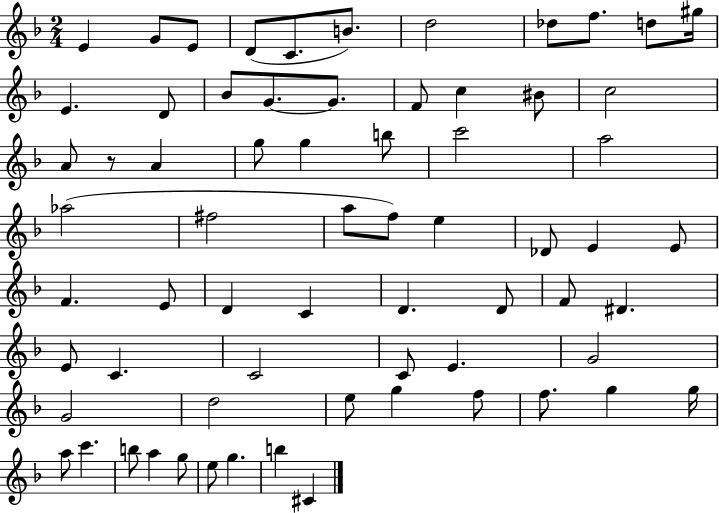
{
  \clef treble
  \numericTimeSignature
  \time 2/4
  \key f \major
  e'4 g'8 e'8 | d'8( c'8. b'8.) | d''2 | des''8 f''8. d''8 gis''16 | \break e'4. d'8 | bes'8 g'8.~ g'8. | f'8 c''4 bis'8 | c''2 | \break a'8 r8 a'4 | g''8 g''4 b''8 | c'''2 | a''2 | \break aes''2( | fis''2 | a''8 f''8) e''4 | des'8 e'4 e'8 | \break f'4. e'8 | d'4 c'4 | d'4. d'8 | f'8 dis'4. | \break e'8 c'4. | c'2 | c'8 e'4. | g'2 | \break g'2 | d''2 | e''8 g''4 f''8 | f''8. g''4 g''16 | \break a''8 c'''4. | b''8 a''4 g''8 | e''8 g''4. | b''4 cis'4 | \break \bar "|."
}